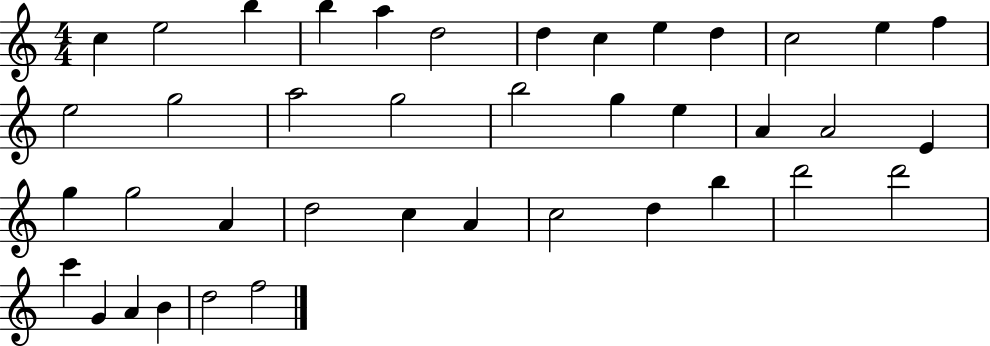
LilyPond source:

{
  \clef treble
  \numericTimeSignature
  \time 4/4
  \key c \major
  c''4 e''2 b''4 | b''4 a''4 d''2 | d''4 c''4 e''4 d''4 | c''2 e''4 f''4 | \break e''2 g''2 | a''2 g''2 | b''2 g''4 e''4 | a'4 a'2 e'4 | \break g''4 g''2 a'4 | d''2 c''4 a'4 | c''2 d''4 b''4 | d'''2 d'''2 | \break c'''4 g'4 a'4 b'4 | d''2 f''2 | \bar "|."
}